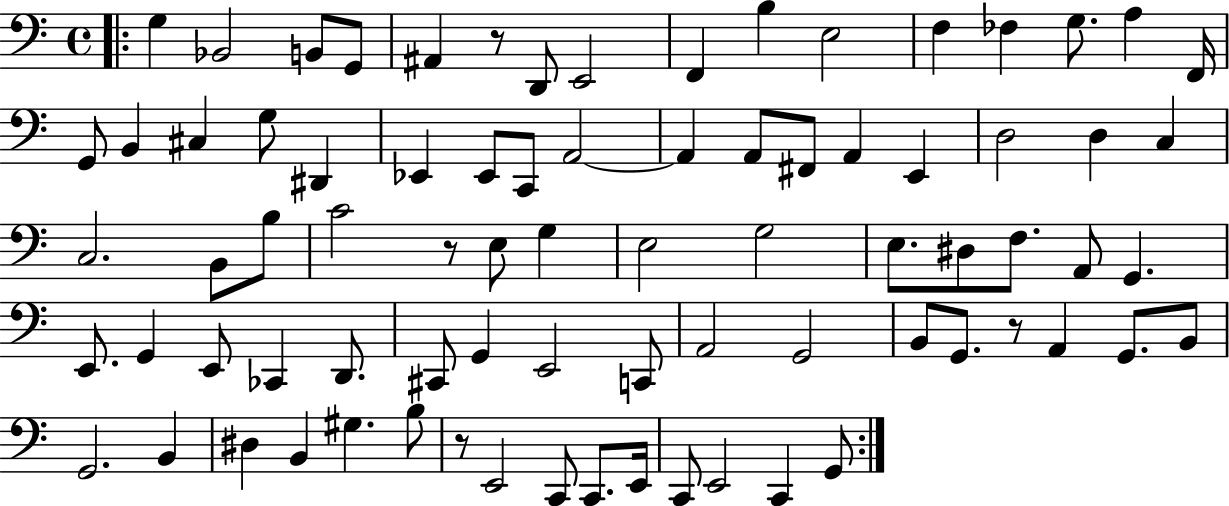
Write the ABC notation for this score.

X:1
T:
M:C
L:1/8
K:C clef=bass
|: G,2 _B,,4 =B,, G,, | ^A,,2 z D,, E,,4 | F,,2 B,2 E,4 | F,2 _F,2 G,3/2 A,2 =F,,/2 |
G,, B,,2 ^C,2 G, ^D,,2 | _E,,2 _E,, C,, A,,4- | A,,2 A,, ^F,, A,,2 E,,2 | D,4 D,2 C,2 |
C,6 B,, B, | C4 z E, G,2 | E,4 G,4 | E,3/2 ^D, F,3/2 A,, G,,3 |
E,,3/2 G,,2 E,, _C,,2 D,,3/2 | ^C,, G,,2 E,,4 =C,, | A,,4 G,,4 | B,, G,,3/2 z A,,2 G,,3/2 B,, |
G,,6 B,,2 | ^D,2 B,,2 ^G,3 B, | z E,,4 C,, C,,3/2 E,,/2 | C,, E,,4 C,,2 G,, :|